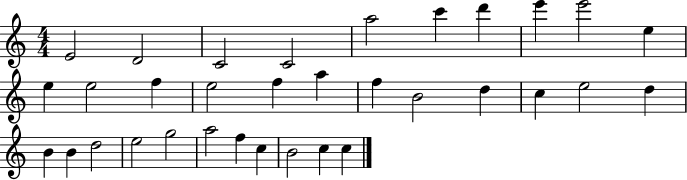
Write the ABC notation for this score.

X:1
T:
M:4/4
L:1/8
K:C
E4 D4 | C4 C4 | a4 c'2 d'2 | e'2 e'4 e2 |
e2 e4 f2 | e4 f2 a2 | f2 B4 d2 | c2 e4 d2 |
B2 B2 d4 | e4 g4 | a4 f2 c2 | B4 c2 c2 |]